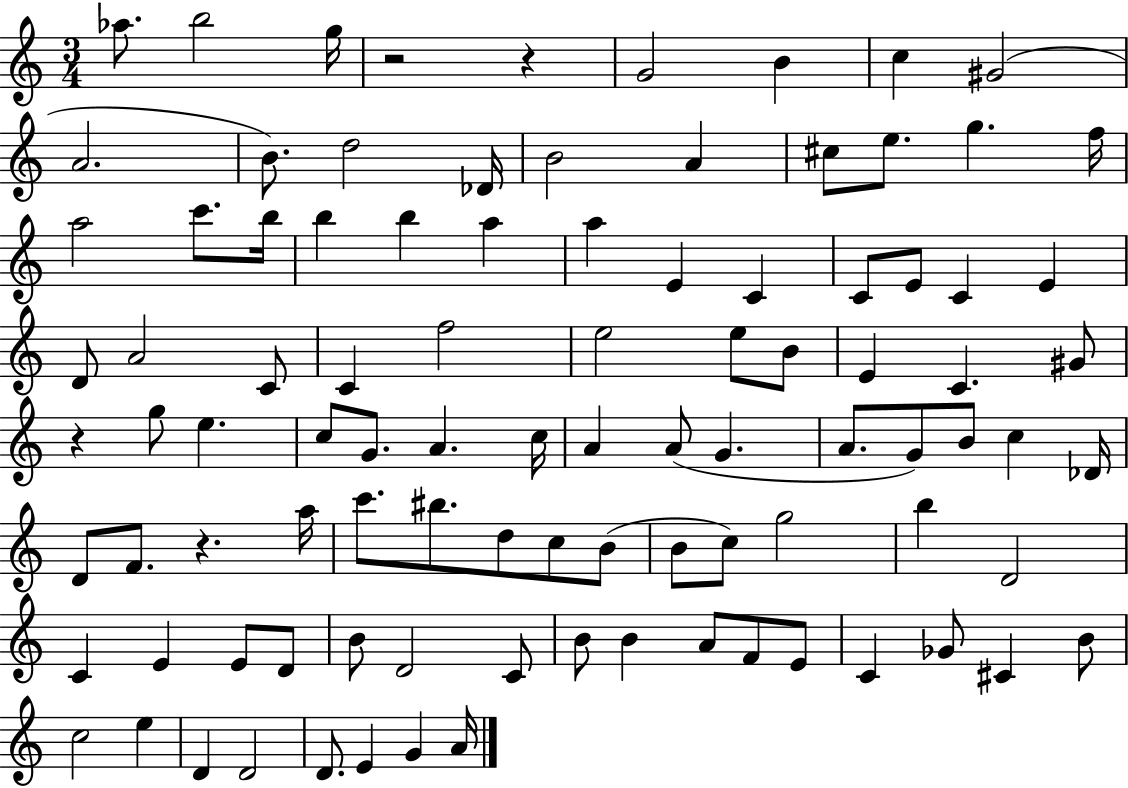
{
  \clef treble
  \numericTimeSignature
  \time 3/4
  \key c \major
  aes''8. b''2 g''16 | r2 r4 | g'2 b'4 | c''4 gis'2( | \break a'2. | b'8.) d''2 des'16 | b'2 a'4 | cis''8 e''8. g''4. f''16 | \break a''2 c'''8. b''16 | b''4 b''4 a''4 | a''4 e'4 c'4 | c'8 e'8 c'4 e'4 | \break d'8 a'2 c'8 | c'4 f''2 | e''2 e''8 b'8 | e'4 c'4. gis'8 | \break r4 g''8 e''4. | c''8 g'8. a'4. c''16 | a'4 a'8( g'4. | a'8. g'8) b'8 c''4 des'16 | \break d'8 f'8. r4. a''16 | c'''8. bis''8. d''8 c''8 b'8( | b'8 c''8) g''2 | b''4 d'2 | \break c'4 e'4 e'8 d'8 | b'8 d'2 c'8 | b'8 b'4 a'8 f'8 e'8 | c'4 ges'8 cis'4 b'8 | \break c''2 e''4 | d'4 d'2 | d'8. e'4 g'4 a'16 | \bar "|."
}